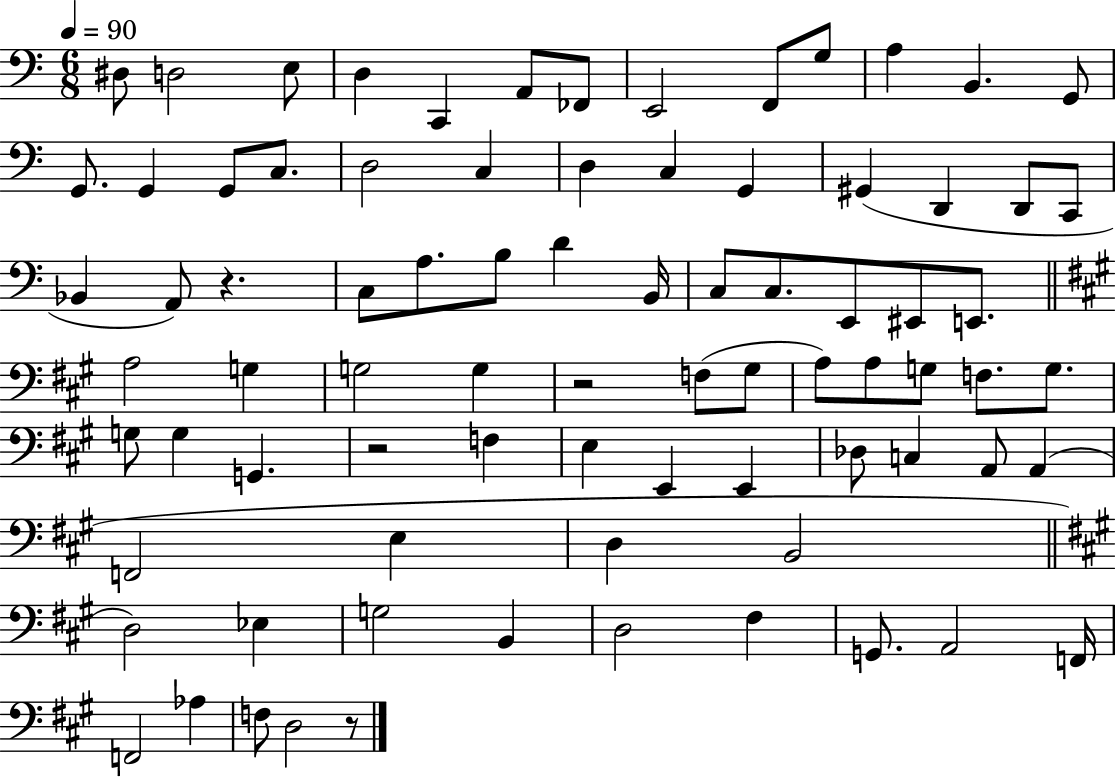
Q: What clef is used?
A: bass